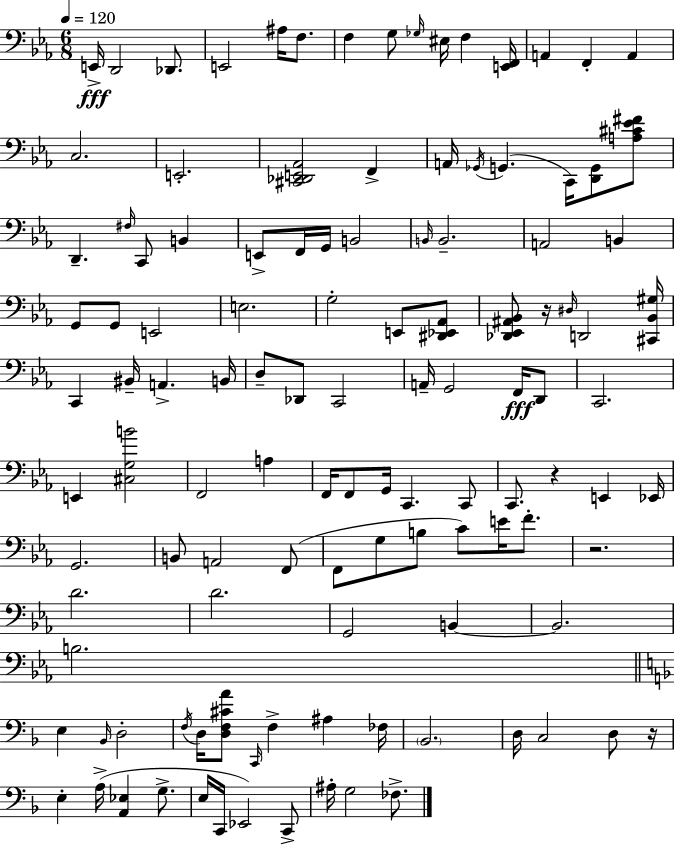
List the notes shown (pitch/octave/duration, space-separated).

E2/s D2/h Db2/e. E2/h A#3/s F3/e. F3/q G3/e {Gb3/s} E#3/s F3/q [E2,F2]/s A2/q F2/q A2/q C3/h. E2/h. [C#2,Db2,E2,Ab2]/h F2/q A2/s {Gb2/s} G2/q. C2/s [D2,G2]/e [A3,C#4,Eb4,F#4]/e D2/q. {F#3/s} C2/e B2/q E2/e F2/s G2/s B2/h {B2/s} B2/h. A2/h B2/q G2/e G2/e E2/h E3/h. G3/h E2/e [D#2,Eb2,Ab2]/e [Db2,Eb2,A#2,Bb2]/e R/s {D#3/s} D2/h [C#2,Bb2,G#3]/s C2/q B#2/s A2/q. B2/s D3/e Db2/e C2/h A2/s G2/h F2/s D2/e C2/h. E2/q [C#3,G3,B4]/h F2/h A3/q F2/s F2/e G2/s C2/q. C2/e C2/e. R/q E2/q Eb2/s G2/h. B2/e A2/h F2/e F2/e G3/e B3/e C4/e E4/s F4/e. R/h. D4/h. D4/h. G2/h B2/q B2/h. B3/h. E3/q {Bb2/s} D3/h {F3/s} D3/s [D3,F3,C#4,A4]/e {C2/s} F3/q A#3/q Fb3/s Bb2/h. D3/s C3/h D3/e R/s E3/q A3/s [A2,Eb3]/q G3/e. E3/s C2/s Eb2/h C2/e A#3/s G3/h Fb3/e.